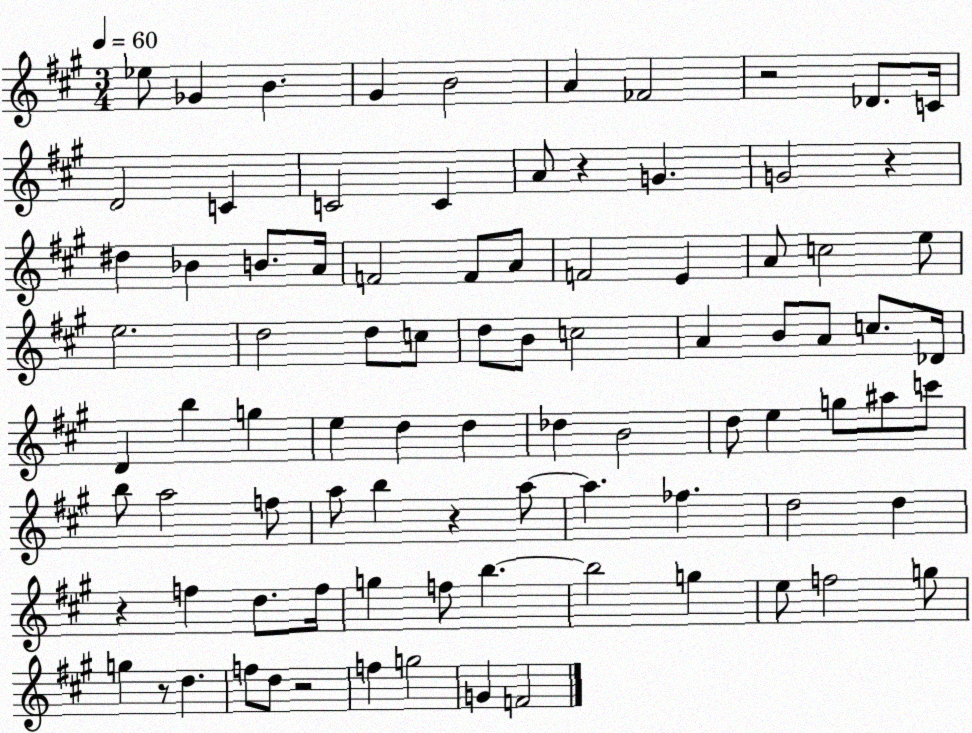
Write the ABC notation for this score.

X:1
T:
M:3/4
L:1/8
Q:1/4=60
K:A
_e _G2 B3 | G2 B4 | A2 _F4 | z4 _D3/2 =C/2 |
D4 =C2 | =C4 =C2 | A z2 =G3 | =G4 z2 |
^d2 _B2 =B3/2 A/2 | =F4 =F A | =F4 E2 | A =c4 e |
e6 | d4 d =c | d B =c4 | A2 B A =c3/2 _D/2 |
D2 b2 =g2 | e2 d2 d2 | _d2 B4 | d e2 =g ^a =c' |
b a4 =f | a b2 z2 a- | a3 _f3 | d4 d2 |
z2 =f2 d3/2 =f/2 | =g2 =f b3- | b4 =g2 | e =f4 =g |
=g2 z d3 | =f d z4 | =f2 =g4 | =G2 =F4 |]